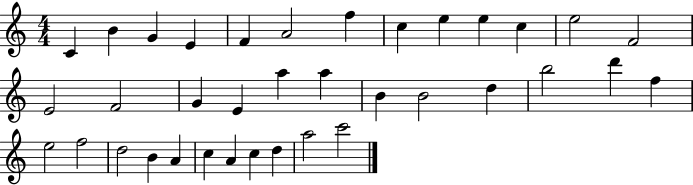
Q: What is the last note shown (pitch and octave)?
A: C6